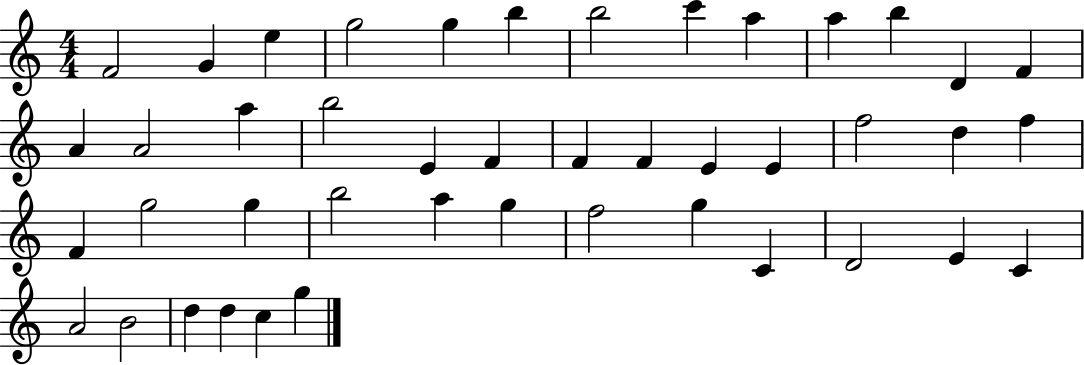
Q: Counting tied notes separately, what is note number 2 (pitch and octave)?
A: G4